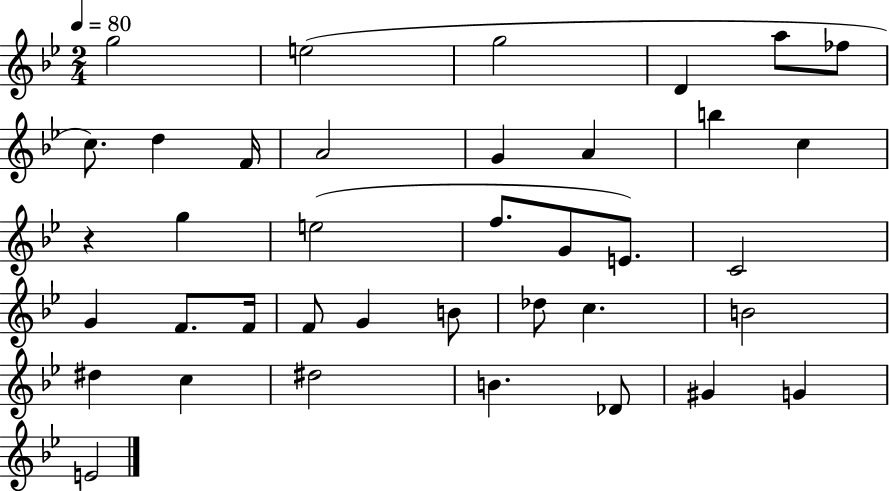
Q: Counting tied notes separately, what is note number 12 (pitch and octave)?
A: A4